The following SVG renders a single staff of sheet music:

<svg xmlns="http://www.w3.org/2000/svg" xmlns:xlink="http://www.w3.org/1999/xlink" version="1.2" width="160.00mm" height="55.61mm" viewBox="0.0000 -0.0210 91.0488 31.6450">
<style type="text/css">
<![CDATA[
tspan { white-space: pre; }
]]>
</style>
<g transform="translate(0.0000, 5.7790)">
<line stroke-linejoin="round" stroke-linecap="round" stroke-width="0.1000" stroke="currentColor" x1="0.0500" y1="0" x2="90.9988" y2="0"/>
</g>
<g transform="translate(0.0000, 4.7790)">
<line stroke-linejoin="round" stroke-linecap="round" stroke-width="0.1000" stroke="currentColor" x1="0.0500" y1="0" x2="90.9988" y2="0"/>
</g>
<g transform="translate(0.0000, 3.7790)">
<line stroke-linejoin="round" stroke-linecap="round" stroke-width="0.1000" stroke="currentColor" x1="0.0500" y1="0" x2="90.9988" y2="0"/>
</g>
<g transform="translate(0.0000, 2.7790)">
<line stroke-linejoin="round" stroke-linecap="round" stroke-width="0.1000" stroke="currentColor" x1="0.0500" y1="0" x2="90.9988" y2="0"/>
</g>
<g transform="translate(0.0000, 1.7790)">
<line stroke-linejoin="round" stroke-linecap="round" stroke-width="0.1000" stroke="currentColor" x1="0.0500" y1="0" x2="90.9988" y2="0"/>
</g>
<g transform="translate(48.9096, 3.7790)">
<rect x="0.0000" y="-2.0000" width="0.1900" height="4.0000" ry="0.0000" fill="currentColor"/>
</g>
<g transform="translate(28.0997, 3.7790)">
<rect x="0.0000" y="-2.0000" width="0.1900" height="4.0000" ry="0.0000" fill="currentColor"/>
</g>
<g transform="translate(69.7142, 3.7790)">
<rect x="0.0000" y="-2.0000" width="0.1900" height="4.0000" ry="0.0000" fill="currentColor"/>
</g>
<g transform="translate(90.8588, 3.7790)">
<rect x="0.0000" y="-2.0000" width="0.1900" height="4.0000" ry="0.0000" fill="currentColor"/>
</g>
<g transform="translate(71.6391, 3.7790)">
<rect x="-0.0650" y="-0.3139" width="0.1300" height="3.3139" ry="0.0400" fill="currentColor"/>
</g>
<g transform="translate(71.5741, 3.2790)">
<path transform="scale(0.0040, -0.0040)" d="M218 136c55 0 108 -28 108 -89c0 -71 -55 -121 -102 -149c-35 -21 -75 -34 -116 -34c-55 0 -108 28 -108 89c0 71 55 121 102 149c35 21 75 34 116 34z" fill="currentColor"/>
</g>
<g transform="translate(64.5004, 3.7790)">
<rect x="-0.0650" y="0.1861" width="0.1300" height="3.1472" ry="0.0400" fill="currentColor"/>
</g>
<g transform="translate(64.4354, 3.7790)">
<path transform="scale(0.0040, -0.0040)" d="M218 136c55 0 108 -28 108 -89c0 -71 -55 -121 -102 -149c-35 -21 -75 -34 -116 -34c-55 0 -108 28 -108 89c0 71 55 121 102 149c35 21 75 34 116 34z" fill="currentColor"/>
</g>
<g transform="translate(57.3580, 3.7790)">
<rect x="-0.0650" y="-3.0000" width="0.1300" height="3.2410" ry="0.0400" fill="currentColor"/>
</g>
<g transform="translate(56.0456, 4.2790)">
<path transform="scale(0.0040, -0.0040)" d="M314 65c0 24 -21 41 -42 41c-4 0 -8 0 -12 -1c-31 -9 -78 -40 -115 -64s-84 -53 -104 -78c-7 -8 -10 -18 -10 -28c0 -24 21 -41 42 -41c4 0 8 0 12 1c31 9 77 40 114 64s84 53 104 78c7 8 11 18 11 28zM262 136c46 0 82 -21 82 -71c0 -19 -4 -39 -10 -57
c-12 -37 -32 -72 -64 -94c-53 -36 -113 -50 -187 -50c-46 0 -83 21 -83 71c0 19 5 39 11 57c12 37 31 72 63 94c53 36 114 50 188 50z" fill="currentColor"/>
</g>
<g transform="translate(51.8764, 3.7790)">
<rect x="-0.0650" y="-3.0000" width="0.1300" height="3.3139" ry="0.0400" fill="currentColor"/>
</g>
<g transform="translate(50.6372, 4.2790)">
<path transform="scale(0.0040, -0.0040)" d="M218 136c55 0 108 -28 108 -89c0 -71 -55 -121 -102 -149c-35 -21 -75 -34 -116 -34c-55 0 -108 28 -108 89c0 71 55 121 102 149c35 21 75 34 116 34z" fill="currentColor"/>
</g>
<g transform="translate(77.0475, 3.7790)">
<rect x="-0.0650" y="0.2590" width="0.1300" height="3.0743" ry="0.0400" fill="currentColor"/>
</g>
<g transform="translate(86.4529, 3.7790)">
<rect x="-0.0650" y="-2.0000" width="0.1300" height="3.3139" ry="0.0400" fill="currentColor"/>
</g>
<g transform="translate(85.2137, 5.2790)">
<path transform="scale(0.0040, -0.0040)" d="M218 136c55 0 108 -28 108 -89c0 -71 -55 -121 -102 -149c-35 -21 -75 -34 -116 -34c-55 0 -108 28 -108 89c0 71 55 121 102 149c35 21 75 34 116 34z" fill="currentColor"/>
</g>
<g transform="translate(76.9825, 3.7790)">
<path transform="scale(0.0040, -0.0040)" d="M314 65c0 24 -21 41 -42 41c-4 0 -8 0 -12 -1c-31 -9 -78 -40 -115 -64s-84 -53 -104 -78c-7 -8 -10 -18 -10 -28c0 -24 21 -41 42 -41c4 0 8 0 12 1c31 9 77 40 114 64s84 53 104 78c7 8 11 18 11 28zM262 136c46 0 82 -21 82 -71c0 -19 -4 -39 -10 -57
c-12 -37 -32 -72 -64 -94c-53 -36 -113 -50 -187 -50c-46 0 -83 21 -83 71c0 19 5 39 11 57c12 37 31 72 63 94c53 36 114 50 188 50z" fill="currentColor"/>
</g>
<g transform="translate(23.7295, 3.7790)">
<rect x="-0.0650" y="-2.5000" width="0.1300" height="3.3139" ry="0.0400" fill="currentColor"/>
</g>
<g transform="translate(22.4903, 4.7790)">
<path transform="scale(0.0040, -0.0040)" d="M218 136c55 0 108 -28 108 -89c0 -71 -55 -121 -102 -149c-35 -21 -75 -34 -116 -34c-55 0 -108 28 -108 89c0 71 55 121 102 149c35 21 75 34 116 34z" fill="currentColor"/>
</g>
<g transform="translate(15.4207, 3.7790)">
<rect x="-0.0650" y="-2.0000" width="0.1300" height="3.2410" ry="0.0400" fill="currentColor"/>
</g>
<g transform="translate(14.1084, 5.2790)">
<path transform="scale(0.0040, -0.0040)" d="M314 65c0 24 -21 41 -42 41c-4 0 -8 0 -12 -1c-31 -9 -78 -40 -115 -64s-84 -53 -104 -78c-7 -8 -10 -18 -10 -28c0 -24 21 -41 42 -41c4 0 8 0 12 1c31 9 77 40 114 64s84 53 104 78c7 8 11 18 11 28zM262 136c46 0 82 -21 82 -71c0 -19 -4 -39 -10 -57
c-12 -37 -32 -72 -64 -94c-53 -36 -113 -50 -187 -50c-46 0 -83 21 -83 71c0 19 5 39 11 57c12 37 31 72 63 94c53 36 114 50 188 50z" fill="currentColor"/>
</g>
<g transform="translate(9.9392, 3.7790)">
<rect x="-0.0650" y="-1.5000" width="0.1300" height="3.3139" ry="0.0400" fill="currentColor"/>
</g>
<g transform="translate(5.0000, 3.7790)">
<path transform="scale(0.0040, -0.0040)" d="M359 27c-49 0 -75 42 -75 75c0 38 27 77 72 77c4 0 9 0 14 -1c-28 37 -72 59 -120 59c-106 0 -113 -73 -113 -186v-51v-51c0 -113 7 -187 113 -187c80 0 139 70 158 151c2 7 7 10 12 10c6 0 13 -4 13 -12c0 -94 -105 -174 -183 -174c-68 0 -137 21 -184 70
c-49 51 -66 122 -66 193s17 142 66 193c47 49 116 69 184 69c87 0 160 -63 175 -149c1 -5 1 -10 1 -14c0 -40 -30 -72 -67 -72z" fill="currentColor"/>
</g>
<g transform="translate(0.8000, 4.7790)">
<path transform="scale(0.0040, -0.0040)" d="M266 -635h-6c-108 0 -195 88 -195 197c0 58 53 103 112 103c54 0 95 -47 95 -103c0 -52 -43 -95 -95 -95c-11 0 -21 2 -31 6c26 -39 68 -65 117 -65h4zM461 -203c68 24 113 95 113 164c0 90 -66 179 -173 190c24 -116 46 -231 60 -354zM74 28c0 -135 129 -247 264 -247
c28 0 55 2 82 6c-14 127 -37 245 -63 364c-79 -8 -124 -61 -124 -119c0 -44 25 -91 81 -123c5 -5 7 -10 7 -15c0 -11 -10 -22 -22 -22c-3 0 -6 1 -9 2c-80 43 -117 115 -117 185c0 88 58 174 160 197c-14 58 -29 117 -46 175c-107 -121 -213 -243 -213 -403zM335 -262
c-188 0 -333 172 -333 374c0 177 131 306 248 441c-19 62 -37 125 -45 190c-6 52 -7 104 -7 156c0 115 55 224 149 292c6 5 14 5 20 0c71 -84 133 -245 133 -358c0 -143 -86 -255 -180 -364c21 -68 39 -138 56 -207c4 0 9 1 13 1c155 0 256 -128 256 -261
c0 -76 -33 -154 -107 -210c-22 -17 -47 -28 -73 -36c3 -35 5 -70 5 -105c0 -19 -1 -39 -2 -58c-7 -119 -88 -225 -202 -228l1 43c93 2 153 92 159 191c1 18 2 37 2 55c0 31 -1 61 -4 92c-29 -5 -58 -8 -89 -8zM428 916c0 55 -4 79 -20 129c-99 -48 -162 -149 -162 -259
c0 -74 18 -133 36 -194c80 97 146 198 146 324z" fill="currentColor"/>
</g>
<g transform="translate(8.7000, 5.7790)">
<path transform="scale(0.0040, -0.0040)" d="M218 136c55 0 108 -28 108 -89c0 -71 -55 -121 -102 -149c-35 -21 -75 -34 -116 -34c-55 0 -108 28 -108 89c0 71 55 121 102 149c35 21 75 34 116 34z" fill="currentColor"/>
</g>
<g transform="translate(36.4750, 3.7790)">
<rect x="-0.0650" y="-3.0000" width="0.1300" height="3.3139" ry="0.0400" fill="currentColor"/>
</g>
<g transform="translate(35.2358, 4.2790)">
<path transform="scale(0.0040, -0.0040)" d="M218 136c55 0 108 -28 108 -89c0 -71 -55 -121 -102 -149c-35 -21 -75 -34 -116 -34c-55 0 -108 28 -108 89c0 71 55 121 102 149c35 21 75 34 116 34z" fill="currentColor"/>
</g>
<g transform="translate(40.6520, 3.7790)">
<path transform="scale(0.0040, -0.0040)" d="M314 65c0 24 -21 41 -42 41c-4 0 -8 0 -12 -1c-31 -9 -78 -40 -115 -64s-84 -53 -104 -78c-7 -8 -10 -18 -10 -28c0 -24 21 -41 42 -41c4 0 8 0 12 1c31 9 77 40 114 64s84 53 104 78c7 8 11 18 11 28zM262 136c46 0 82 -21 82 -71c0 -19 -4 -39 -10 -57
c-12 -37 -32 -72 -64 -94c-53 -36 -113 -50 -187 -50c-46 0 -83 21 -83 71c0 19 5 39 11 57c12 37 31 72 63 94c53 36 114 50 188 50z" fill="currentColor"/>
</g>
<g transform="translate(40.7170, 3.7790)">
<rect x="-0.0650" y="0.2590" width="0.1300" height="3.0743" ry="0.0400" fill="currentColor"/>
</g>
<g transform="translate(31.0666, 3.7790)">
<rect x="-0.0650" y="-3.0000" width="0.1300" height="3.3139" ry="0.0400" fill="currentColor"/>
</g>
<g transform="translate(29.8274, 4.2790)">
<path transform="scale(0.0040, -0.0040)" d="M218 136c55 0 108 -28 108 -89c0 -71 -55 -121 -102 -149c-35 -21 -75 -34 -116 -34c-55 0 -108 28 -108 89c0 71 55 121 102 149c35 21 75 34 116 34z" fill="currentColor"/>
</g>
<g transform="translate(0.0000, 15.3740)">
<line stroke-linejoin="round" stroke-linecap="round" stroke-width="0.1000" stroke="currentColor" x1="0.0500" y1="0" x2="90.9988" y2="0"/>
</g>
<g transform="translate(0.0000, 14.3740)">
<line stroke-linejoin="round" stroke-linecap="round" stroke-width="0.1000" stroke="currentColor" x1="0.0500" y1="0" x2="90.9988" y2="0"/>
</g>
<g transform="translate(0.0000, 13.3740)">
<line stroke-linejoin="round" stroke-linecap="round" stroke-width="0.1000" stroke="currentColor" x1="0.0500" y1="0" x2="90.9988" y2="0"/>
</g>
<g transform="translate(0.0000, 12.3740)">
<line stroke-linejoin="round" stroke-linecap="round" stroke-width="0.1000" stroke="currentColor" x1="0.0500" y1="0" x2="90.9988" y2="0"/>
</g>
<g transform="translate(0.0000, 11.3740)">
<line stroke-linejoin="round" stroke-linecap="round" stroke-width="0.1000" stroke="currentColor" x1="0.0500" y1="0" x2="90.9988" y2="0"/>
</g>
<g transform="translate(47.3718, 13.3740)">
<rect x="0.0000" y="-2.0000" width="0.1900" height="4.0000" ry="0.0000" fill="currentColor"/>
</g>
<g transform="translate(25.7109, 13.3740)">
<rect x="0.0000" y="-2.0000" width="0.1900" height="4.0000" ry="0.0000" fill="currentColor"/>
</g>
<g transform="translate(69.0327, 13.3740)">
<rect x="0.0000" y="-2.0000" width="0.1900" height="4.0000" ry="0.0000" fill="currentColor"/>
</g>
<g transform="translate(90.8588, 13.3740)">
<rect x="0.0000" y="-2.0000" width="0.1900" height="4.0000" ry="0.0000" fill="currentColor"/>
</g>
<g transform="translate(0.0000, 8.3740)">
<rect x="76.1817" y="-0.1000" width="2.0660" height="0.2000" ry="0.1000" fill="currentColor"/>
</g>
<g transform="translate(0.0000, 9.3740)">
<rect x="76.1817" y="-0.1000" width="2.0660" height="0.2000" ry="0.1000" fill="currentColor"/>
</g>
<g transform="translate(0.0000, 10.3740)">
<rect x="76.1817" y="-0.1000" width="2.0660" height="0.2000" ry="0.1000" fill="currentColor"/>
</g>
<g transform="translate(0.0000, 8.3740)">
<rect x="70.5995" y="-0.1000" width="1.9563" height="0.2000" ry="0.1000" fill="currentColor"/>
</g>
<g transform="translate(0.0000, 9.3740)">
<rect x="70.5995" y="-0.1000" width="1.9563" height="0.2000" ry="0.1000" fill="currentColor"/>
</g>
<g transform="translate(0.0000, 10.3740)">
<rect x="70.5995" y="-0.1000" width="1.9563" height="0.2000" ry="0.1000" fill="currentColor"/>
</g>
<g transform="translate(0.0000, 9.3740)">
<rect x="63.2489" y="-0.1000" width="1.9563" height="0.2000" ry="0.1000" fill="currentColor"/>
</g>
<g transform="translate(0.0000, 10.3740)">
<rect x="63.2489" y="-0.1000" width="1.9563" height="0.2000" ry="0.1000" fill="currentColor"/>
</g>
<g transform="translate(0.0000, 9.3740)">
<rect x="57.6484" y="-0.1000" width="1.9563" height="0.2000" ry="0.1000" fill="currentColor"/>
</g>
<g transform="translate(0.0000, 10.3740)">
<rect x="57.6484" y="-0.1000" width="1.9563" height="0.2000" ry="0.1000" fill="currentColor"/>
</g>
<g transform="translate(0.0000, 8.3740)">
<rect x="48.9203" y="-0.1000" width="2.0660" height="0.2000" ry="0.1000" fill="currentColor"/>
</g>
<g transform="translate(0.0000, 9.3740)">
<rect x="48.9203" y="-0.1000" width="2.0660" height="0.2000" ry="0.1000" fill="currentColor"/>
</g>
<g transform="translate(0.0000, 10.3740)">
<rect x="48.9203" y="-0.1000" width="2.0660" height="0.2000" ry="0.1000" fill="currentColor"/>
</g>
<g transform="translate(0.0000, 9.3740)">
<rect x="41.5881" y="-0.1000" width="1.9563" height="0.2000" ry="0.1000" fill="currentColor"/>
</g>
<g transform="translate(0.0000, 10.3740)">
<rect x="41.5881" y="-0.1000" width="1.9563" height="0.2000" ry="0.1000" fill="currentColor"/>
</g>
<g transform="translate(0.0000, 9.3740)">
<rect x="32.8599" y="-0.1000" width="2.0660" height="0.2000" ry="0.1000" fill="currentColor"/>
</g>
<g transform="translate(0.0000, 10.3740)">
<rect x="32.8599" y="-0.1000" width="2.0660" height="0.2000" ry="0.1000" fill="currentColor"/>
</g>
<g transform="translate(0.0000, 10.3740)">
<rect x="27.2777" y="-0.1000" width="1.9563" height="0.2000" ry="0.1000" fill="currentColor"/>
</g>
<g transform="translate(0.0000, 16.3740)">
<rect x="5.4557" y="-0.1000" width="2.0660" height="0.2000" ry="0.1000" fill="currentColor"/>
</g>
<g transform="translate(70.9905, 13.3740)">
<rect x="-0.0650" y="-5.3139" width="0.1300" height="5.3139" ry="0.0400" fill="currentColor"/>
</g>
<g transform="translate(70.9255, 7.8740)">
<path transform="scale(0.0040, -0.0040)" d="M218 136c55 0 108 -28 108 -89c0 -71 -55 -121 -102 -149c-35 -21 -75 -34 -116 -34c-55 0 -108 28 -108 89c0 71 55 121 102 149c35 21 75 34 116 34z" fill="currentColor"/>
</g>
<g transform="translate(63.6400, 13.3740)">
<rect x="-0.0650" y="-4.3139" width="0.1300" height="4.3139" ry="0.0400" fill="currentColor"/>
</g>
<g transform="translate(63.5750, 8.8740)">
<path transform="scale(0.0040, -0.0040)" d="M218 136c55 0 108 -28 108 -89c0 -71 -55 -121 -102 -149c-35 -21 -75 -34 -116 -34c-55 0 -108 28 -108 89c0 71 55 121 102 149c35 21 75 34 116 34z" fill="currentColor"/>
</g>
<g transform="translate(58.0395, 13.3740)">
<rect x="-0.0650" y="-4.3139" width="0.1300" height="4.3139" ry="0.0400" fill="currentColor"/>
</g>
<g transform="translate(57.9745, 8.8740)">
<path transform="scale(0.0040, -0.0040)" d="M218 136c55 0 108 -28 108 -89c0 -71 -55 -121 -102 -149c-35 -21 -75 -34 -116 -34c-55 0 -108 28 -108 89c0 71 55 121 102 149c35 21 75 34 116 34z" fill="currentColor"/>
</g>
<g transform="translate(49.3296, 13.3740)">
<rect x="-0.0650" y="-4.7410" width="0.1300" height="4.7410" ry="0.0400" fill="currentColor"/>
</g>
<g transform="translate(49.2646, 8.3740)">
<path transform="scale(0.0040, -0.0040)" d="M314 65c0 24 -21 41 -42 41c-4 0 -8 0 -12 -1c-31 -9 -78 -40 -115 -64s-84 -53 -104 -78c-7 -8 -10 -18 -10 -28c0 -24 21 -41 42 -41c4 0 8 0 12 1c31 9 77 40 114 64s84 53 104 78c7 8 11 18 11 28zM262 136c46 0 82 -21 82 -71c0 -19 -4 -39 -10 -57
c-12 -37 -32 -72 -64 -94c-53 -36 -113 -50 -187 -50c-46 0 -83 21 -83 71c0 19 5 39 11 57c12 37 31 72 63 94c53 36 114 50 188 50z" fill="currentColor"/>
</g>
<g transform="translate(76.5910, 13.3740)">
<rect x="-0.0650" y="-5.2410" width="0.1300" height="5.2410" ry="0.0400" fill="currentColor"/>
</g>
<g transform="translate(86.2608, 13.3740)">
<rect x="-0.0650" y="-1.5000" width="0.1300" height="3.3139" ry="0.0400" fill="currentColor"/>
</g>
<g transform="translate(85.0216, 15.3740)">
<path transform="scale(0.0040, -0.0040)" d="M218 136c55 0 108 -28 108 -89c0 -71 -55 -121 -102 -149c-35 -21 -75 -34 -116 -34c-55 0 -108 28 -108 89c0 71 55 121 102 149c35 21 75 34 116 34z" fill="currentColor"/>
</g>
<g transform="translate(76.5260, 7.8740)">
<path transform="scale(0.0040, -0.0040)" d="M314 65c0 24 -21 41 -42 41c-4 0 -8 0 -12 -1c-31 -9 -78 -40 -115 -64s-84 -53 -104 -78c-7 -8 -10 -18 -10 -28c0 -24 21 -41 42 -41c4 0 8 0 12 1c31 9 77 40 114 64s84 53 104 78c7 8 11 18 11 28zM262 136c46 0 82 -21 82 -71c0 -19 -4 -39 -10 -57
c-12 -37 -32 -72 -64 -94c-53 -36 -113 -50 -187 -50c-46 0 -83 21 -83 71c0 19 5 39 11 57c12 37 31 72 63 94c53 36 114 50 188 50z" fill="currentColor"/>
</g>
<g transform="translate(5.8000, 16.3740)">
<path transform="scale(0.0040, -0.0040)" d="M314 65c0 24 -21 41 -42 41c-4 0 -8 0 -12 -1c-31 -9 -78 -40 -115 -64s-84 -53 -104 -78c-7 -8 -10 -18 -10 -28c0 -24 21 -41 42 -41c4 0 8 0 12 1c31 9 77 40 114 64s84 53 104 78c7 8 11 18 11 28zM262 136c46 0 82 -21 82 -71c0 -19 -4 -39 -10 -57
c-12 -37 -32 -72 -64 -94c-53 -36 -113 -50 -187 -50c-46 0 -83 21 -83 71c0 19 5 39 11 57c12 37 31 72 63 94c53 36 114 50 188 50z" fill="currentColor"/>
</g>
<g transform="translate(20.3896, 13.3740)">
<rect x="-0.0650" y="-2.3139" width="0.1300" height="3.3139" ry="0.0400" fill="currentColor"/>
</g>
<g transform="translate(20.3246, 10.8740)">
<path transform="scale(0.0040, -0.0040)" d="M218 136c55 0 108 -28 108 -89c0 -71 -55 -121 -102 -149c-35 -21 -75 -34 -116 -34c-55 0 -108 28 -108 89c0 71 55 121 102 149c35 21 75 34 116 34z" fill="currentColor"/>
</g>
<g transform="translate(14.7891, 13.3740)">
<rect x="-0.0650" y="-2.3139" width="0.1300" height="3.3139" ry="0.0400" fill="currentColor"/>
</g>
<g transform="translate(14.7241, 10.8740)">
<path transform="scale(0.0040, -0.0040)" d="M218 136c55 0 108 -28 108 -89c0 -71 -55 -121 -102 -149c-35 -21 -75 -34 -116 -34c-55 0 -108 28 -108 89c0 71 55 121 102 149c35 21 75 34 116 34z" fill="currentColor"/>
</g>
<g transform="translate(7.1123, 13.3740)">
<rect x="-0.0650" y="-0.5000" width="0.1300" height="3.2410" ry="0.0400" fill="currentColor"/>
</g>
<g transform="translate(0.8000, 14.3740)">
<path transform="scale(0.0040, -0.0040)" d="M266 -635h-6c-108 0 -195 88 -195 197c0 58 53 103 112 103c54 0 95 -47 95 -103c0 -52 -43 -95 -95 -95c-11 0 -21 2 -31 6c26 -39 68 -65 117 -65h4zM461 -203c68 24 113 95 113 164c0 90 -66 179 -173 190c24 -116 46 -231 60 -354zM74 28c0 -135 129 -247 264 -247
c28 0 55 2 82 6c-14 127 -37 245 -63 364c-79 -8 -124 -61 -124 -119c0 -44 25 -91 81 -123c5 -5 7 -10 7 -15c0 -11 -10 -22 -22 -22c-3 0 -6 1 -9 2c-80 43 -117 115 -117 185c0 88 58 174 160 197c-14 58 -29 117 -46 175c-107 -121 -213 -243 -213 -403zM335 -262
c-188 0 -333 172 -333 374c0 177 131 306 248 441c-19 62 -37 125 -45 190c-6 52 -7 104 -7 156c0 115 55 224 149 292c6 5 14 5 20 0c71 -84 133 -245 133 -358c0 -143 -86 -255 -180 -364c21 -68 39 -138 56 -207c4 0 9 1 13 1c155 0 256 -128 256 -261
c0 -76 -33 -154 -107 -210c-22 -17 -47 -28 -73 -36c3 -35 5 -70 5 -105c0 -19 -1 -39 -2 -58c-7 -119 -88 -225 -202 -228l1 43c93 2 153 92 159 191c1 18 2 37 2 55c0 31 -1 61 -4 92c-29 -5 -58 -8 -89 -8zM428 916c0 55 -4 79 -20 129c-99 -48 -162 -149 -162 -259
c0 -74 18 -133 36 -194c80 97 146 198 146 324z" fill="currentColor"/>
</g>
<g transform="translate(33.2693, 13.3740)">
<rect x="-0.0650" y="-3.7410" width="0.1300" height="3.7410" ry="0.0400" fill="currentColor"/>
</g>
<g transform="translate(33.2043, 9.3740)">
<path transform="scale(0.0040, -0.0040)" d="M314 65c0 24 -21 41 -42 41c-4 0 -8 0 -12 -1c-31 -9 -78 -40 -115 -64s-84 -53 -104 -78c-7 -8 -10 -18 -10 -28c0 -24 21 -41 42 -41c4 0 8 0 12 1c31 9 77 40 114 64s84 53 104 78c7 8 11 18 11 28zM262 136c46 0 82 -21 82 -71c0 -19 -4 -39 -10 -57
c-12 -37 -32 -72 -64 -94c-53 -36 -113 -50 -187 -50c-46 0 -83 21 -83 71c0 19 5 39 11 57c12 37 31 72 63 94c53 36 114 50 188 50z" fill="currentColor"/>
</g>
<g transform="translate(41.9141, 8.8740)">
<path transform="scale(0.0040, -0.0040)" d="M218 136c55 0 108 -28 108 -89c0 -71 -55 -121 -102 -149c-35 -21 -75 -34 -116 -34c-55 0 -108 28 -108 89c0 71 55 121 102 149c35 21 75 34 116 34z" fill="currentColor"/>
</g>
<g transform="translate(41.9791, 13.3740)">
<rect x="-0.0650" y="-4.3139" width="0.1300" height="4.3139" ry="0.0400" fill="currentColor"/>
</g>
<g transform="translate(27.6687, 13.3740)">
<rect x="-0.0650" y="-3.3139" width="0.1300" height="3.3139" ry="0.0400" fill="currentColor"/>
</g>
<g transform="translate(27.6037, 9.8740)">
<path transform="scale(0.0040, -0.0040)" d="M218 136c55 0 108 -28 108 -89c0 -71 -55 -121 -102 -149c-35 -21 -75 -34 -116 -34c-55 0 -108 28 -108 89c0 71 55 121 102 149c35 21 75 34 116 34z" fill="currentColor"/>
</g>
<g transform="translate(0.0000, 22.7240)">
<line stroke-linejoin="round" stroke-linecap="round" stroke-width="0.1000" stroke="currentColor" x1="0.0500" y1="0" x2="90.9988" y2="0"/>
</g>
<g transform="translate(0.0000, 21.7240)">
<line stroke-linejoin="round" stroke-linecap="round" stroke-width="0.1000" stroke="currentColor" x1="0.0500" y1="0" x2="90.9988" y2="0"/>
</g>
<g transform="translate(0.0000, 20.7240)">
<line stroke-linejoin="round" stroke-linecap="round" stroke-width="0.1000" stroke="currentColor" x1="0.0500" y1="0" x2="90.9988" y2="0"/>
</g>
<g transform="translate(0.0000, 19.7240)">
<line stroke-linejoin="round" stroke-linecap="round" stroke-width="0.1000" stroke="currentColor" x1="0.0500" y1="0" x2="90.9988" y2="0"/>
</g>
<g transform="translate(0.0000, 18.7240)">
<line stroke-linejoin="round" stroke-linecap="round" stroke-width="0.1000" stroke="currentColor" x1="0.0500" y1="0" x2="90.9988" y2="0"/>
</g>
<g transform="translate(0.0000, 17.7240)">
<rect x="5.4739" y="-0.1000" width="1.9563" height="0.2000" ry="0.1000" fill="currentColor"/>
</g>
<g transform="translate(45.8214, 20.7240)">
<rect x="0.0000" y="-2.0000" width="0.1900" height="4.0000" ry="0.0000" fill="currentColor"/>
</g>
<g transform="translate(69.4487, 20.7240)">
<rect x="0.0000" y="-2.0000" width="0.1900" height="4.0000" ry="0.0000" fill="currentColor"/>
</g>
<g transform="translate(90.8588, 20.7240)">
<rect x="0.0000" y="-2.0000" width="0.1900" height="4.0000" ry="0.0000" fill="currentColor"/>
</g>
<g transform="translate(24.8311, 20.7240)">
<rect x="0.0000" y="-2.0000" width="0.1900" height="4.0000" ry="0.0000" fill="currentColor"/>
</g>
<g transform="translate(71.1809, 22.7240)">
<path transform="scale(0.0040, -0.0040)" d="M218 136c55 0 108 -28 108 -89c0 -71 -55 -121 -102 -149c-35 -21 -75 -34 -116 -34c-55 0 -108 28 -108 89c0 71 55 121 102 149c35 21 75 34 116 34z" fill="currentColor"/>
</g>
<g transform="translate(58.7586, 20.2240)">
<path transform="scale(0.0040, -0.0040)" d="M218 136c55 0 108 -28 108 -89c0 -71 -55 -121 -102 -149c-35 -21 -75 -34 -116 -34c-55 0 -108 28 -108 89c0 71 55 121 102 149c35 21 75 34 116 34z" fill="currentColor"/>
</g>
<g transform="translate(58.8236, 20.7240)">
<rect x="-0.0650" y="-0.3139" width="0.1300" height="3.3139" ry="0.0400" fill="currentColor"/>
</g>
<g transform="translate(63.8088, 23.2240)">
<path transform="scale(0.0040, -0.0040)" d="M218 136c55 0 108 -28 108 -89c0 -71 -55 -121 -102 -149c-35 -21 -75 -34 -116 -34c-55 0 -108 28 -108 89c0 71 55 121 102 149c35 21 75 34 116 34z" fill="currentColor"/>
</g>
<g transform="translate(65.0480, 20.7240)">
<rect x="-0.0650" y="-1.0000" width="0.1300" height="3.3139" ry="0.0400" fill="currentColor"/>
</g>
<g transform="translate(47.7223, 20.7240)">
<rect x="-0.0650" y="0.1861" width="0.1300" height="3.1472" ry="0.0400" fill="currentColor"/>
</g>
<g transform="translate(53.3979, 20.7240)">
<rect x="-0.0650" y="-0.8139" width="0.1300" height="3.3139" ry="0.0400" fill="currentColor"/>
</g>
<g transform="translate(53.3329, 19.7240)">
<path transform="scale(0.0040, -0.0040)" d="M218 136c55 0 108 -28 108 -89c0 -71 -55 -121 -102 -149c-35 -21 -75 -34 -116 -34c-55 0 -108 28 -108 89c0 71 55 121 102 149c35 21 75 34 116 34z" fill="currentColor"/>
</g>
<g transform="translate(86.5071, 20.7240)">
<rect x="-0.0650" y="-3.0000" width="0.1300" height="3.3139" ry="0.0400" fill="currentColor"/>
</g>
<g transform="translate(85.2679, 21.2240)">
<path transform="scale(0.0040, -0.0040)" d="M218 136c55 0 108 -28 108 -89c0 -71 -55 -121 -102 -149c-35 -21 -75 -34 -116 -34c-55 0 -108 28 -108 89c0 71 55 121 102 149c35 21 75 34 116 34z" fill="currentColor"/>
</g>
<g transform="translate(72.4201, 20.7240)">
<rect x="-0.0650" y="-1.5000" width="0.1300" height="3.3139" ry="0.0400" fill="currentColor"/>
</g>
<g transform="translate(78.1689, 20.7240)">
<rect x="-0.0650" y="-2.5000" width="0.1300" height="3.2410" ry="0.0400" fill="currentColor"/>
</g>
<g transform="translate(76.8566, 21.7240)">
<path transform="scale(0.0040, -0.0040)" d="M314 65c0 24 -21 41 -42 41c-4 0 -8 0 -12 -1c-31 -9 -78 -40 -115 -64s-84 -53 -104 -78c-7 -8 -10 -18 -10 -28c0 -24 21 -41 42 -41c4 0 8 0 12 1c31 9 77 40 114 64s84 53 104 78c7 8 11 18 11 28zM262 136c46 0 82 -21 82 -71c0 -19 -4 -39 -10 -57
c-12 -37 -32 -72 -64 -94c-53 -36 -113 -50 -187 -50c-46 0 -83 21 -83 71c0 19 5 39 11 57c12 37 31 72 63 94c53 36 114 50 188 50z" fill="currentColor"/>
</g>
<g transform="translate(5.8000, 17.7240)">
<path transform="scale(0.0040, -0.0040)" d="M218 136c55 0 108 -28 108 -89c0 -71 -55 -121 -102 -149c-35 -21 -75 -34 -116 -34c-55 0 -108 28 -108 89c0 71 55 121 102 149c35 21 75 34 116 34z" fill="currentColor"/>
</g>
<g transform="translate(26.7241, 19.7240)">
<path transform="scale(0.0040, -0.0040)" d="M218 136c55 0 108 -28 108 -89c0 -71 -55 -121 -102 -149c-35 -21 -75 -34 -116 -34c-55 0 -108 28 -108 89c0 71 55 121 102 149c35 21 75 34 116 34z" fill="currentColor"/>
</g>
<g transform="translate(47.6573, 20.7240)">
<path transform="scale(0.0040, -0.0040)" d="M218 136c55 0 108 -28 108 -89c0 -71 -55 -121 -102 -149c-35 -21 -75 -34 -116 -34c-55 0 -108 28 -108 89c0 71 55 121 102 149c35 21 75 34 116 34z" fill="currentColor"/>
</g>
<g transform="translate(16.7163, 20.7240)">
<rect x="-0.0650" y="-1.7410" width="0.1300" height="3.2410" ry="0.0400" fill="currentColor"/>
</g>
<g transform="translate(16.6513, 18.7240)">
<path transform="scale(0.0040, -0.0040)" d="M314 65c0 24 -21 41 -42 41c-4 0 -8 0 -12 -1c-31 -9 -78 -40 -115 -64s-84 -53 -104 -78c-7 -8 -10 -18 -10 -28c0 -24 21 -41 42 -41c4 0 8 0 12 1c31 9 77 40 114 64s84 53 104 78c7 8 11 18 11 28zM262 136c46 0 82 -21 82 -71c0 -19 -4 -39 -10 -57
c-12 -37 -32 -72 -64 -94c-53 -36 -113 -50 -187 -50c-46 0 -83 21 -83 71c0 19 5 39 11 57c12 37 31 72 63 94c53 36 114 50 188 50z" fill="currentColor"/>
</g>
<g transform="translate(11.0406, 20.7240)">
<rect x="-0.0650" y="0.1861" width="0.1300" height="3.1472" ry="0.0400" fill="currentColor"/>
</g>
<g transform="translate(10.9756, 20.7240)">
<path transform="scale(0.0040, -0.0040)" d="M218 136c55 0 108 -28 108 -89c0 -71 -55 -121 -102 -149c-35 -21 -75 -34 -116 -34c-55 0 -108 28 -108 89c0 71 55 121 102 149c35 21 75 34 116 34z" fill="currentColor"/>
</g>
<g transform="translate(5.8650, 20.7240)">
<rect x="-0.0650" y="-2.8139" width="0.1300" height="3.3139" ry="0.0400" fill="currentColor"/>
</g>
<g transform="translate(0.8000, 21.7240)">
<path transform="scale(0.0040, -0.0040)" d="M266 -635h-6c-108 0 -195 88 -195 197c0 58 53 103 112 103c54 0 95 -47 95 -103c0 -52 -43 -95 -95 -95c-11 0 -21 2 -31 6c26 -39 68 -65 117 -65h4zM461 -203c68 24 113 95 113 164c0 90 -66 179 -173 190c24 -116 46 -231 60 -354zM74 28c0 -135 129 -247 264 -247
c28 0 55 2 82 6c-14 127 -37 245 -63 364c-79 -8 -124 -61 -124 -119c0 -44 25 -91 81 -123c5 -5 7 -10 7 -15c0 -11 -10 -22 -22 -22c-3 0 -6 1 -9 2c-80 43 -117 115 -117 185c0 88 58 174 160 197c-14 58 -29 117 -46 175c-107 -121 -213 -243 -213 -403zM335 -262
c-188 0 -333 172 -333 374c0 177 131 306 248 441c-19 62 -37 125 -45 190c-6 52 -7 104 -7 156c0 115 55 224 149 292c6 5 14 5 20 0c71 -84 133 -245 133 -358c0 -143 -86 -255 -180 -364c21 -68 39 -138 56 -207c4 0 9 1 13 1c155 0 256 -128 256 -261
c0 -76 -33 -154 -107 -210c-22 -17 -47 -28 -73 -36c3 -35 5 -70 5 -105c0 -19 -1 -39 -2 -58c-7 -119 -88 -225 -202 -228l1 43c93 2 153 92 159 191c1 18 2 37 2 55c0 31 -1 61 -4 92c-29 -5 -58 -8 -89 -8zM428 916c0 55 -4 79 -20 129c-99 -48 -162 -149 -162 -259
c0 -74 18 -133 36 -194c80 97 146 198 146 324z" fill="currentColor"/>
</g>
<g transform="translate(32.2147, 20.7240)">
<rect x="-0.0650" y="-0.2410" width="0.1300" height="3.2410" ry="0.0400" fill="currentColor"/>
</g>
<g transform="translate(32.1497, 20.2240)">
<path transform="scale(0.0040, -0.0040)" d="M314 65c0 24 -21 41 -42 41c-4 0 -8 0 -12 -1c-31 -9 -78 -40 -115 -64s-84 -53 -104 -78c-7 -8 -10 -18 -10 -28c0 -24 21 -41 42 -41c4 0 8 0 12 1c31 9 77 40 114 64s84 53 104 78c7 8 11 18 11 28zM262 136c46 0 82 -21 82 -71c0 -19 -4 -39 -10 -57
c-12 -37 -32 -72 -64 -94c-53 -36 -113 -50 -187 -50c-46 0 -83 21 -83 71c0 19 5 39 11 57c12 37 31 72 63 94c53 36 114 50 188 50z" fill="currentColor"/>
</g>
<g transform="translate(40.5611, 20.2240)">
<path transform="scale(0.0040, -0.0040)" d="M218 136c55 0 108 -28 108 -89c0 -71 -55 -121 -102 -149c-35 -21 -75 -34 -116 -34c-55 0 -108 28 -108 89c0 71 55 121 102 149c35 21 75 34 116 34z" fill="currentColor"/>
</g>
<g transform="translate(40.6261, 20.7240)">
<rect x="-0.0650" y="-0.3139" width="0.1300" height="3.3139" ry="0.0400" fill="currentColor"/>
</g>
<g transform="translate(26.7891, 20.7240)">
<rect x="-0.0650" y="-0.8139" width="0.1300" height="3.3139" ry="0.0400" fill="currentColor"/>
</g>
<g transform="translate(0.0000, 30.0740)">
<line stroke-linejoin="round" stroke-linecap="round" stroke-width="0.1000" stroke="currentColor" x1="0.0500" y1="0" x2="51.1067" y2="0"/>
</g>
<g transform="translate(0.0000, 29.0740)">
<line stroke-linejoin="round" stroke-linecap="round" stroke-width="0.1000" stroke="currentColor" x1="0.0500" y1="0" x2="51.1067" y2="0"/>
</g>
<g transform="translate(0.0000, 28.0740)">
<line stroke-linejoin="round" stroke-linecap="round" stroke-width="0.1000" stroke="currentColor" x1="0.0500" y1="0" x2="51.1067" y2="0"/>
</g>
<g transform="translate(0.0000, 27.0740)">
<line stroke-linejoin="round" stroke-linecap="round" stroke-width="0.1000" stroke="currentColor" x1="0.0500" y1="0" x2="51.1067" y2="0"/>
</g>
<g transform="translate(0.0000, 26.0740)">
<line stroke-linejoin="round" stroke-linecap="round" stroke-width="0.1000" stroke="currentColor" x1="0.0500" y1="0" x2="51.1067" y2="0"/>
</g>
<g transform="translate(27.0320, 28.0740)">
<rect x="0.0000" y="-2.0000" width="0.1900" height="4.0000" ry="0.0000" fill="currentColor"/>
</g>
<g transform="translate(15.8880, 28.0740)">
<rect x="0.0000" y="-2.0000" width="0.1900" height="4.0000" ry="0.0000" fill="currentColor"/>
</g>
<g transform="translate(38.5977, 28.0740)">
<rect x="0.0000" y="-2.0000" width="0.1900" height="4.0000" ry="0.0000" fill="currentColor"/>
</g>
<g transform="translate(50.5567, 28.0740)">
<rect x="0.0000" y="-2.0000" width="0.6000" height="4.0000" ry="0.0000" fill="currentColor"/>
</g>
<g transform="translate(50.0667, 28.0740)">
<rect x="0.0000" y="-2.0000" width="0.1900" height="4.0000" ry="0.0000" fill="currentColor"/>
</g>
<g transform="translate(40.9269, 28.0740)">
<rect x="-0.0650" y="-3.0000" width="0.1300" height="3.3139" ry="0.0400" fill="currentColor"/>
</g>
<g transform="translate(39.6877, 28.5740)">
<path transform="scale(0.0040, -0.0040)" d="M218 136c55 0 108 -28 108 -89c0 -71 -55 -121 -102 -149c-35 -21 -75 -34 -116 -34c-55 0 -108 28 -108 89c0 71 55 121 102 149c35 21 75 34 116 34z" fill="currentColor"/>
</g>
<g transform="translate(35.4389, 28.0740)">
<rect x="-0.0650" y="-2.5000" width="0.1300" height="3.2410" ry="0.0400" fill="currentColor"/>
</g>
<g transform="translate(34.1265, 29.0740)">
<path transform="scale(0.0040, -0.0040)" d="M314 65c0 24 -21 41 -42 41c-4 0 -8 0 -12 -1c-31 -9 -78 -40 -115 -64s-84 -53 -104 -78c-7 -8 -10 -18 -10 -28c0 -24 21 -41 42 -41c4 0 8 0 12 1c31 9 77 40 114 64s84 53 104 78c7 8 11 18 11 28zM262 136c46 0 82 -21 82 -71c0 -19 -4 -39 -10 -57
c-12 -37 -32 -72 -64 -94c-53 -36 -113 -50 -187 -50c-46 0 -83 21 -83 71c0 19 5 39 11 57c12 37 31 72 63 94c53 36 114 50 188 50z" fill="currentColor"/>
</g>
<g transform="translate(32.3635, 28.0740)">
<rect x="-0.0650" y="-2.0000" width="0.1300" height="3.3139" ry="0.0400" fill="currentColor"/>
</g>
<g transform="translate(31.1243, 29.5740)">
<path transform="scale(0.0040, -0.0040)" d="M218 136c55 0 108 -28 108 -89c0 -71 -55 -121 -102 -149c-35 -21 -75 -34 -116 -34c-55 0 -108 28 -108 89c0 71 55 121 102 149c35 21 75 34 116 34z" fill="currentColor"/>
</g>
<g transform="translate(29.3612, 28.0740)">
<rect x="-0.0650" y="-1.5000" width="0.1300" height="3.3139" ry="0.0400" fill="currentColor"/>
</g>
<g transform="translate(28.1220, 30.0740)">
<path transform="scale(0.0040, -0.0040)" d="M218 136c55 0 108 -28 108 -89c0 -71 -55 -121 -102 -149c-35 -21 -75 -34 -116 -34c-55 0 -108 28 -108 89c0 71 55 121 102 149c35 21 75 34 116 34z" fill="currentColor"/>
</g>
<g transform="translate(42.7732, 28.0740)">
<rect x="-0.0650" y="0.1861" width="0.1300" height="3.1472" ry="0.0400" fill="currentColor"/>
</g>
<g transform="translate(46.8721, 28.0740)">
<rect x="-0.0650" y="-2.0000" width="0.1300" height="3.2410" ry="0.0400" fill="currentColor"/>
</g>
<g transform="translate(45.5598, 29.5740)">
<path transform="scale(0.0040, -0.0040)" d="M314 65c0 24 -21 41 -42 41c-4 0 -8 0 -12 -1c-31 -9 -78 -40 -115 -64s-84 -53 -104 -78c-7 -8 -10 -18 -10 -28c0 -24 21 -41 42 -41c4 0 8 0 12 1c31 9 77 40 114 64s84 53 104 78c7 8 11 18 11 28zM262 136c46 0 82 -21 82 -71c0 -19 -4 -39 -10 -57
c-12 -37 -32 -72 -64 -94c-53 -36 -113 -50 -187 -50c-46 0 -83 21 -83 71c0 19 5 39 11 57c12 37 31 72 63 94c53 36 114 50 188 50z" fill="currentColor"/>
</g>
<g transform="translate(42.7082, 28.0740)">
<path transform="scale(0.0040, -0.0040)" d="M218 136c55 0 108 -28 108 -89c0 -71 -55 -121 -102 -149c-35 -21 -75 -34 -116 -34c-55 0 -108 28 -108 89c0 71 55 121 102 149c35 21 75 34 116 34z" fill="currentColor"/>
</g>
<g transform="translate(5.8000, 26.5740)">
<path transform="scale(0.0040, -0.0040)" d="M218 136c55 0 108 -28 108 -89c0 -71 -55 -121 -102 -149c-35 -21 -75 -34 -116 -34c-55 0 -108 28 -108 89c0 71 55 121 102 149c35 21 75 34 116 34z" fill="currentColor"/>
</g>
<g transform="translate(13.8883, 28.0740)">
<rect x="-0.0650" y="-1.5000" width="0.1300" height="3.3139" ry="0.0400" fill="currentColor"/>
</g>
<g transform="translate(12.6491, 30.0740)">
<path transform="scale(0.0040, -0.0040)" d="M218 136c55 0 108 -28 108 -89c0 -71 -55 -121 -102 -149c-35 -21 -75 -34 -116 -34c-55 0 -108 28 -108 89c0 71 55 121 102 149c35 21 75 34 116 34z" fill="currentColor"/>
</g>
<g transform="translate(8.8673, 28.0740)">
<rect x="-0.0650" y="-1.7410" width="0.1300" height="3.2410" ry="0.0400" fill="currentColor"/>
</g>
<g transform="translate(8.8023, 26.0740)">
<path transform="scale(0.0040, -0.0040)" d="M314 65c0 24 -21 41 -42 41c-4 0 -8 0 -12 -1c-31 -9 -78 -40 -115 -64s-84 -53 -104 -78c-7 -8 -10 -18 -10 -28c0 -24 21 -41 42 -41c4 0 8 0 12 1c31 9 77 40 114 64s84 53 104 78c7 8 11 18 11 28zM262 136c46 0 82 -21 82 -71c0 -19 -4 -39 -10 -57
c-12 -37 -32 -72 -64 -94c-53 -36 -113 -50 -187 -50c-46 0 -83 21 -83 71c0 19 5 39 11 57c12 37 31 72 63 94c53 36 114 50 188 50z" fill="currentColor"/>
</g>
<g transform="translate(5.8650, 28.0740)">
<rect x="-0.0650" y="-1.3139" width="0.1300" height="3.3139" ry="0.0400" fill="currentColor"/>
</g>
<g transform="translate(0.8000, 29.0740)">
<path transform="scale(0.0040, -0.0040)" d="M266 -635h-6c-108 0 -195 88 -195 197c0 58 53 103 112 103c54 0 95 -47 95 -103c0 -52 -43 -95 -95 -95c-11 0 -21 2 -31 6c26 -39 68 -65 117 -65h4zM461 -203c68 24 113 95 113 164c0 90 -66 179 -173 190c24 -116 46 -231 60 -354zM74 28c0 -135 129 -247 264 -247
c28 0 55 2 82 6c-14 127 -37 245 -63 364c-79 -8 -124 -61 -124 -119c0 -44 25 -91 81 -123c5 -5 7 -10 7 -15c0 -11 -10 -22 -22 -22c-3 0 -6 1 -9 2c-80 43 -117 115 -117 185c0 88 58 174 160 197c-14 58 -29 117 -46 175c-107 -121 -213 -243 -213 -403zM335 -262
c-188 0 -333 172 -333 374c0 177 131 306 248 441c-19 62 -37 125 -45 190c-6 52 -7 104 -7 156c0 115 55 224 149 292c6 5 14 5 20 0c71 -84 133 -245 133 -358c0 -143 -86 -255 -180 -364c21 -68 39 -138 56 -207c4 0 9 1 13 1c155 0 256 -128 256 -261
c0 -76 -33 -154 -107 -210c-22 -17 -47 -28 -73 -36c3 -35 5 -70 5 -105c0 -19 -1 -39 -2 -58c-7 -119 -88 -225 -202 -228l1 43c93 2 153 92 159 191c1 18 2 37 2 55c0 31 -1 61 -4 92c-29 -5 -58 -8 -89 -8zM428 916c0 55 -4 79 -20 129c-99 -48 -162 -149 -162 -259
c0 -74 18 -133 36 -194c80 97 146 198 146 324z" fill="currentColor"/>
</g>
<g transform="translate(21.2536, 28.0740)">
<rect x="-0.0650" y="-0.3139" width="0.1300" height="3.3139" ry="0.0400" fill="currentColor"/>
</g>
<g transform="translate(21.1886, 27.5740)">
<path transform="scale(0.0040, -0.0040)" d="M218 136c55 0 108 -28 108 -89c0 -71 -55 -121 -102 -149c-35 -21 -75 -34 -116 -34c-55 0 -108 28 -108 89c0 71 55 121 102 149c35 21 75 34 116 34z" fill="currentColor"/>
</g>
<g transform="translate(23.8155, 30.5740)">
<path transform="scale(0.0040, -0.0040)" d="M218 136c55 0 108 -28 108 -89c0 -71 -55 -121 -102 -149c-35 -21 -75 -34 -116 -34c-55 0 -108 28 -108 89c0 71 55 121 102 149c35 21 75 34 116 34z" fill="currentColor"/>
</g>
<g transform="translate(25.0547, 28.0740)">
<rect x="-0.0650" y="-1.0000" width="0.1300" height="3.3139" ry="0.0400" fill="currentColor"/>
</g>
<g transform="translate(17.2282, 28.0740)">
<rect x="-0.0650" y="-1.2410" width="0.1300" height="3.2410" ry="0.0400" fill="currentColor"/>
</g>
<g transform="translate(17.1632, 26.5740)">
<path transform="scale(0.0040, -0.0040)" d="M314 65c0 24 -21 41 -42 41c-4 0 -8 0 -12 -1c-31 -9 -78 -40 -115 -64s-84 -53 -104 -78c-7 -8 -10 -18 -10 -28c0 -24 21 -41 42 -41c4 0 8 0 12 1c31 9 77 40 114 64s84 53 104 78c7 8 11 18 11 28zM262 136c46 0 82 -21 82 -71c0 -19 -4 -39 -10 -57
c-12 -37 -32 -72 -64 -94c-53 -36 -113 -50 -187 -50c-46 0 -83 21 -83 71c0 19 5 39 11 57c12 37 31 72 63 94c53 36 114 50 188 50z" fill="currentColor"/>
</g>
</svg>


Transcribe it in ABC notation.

X:1
T:
M:C
L:1/8
K:C
E2 F4 G2 | A2 A2 B4 | A2 A4 B2 | c2 B4 F2 |
C4 g2 g2 | b2 c'4 d'2 | e'4 d'2 d'2 | f'2 f'4 E2 |
a2 B2 f4 | d2 c4 c2 | B2 d2 c2 D2 | E2 G4 A2 |
e2 f4 E2 | e4 c2 D2 | E2 F2 G4 | A2 B2 F4 |]